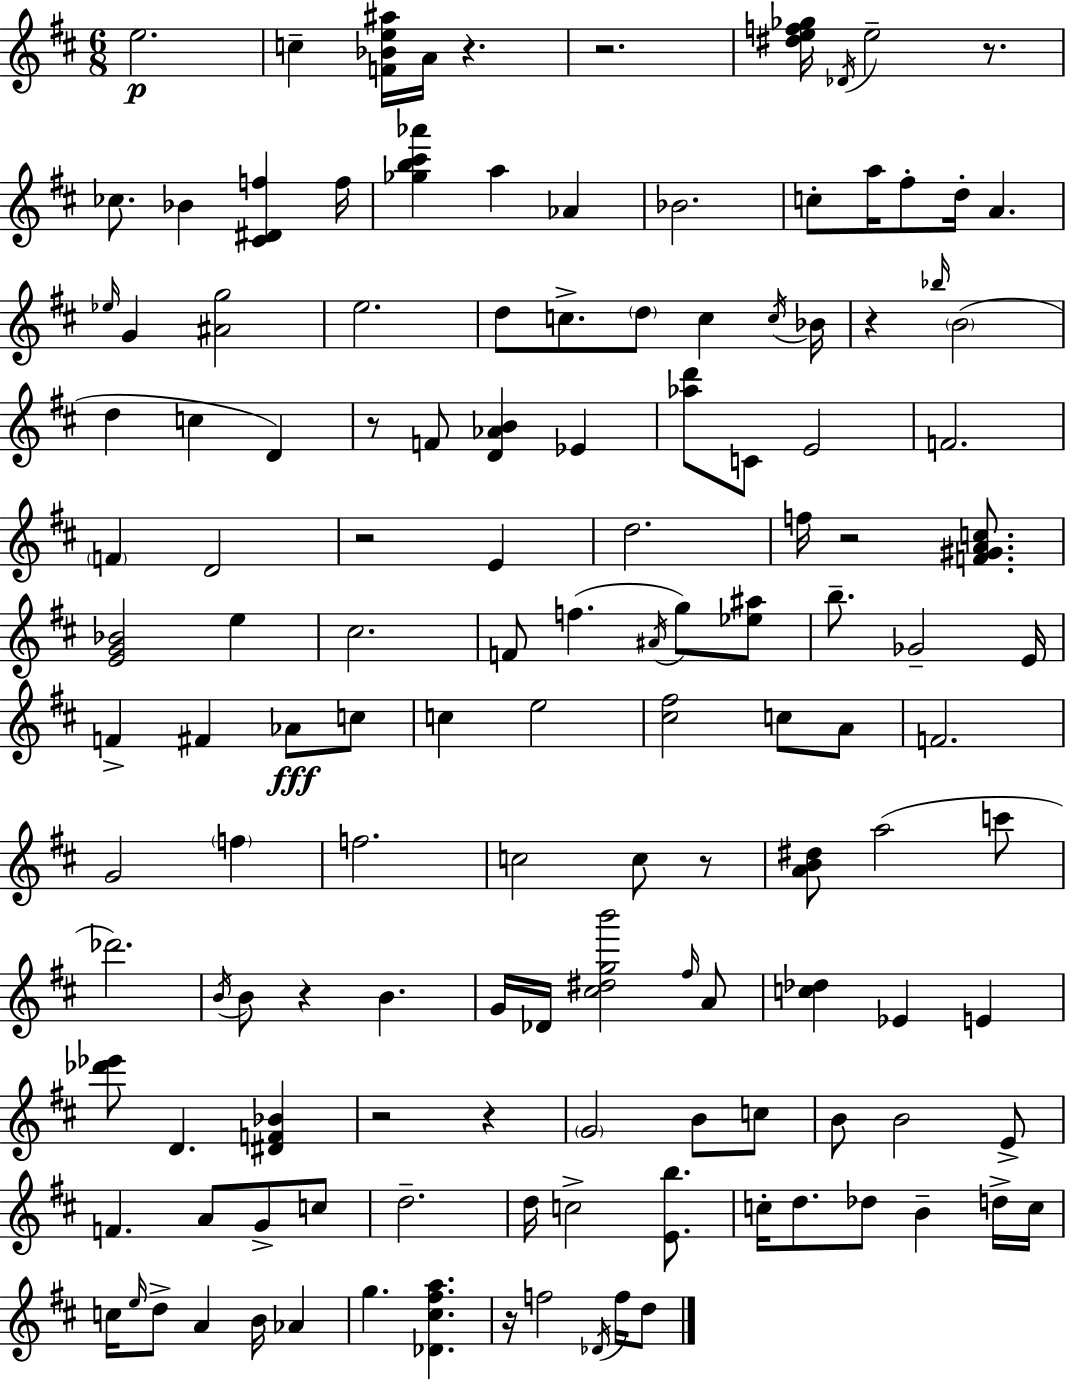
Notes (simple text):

E5/h. C5/q [F4,Bb4,E5,A#5]/s A4/s R/q. R/h. [D#5,E5,F5,Gb5]/s {Db4/s} E5/h R/e. Cb5/e. Bb4/q [C#4,D#4,F5]/q F5/s [Gb5,B5,C#6,Ab6]/q A5/q Ab4/q Bb4/h. C5/e A5/s F#5/e D5/s A4/q. {Eb5/s} G4/q [A#4,G5]/h E5/h. D5/e C5/e. D5/e C5/q {C5/s} Bb4/s R/q {Bb5/s} B4/h D5/q C5/q D4/q R/e F4/e [D4,Ab4,B4]/q Eb4/q [Ab5,D6]/e C4/e E4/h F4/h. F4/q D4/h R/h E4/q D5/h. F5/s R/h [F4,G#4,A4,C5]/e. [E4,G4,Bb4]/h E5/q C#5/h. F4/e F5/q. {A#4/s} G5/e [Eb5,A#5]/e B5/e. Gb4/h E4/s F4/q F#4/q Ab4/e C5/e C5/q E5/h [C#5,F#5]/h C5/e A4/e F4/h. G4/h F5/q F5/h. C5/h C5/e R/e [A4,B4,D#5]/e A5/h C6/e Db6/h. {B4/s} B4/e R/q B4/q. G4/s Db4/s [C#5,D#5,G5,B6]/h {F#5/s} A4/e [C5,Db5]/q Eb4/q E4/q [Db6,Eb6]/e D4/q. [D#4,F4,Bb4]/q R/h R/q G4/h B4/e C5/e B4/e B4/h E4/e F4/q. A4/e G4/e C5/e D5/h. D5/s C5/h [E4,B5]/e. C5/s D5/e. Db5/e B4/q D5/s C5/s C5/s {E5/s} D5/e A4/q B4/s Ab4/q G5/q. [Db4,C#5,F#5,A5]/q. R/s F5/h {Db4/s} F5/s D5/e